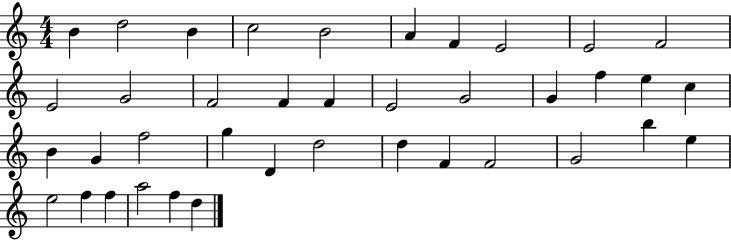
X:1
T:
M:4/4
L:1/8
K:C
B2 d4 B2 | c4 B4 | A2 F2 E4 | E4 F4 |
E4 G4 | F4 F2 F2 | E4 G4 | G2 f2 e2 c2 |
B2 G2 f4 | g2 D2 d4 | d2 F2 F4 | G4 b2 e2 |
e4 f2 f2 | a4 f2 d2 |]